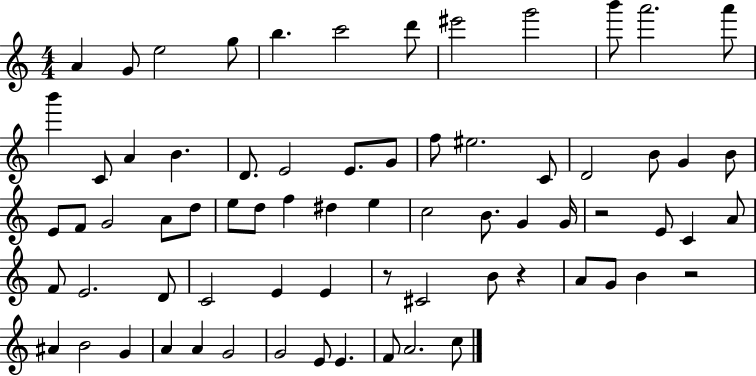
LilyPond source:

{
  \clef treble
  \numericTimeSignature
  \time 4/4
  \key c \major
  a'4 g'8 e''2 g''8 | b''4. c'''2 d'''8 | eis'''2 g'''2 | b'''8 a'''2. a'''8 | \break b'''4 c'8 a'4 b'4. | d'8. e'2 e'8. g'8 | f''8 eis''2. c'8 | d'2 b'8 g'4 b'8 | \break e'8 f'8 g'2 a'8 d''8 | e''8 d''8 f''4 dis''4 e''4 | c''2 b'8. g'4 g'16 | r2 e'8 c'4 a'8 | \break f'8 e'2. d'8 | c'2 e'4 e'4 | r8 cis'2 b'8 r4 | a'8 g'8 b'4 r2 | \break ais'4 b'2 g'4 | a'4 a'4 g'2 | g'2 e'8 e'4. | f'8 a'2. c''8 | \break \bar "|."
}